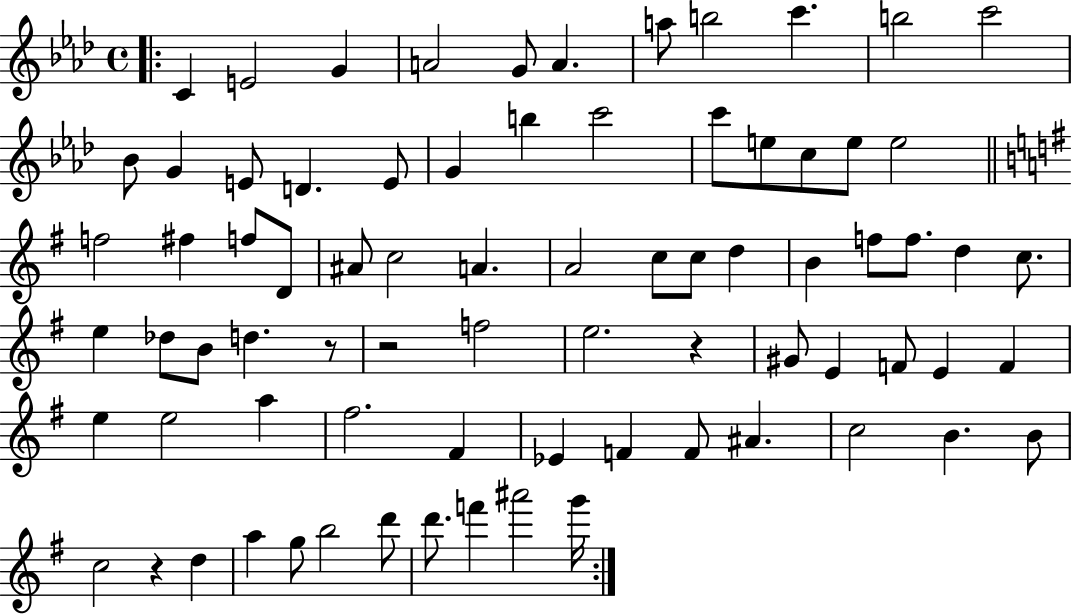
{
  \clef treble
  \time 4/4
  \defaultTimeSignature
  \key aes \major
  \repeat volta 2 { \bar ".|:" c'4 e'2 g'4 | a'2 g'8 a'4. | a''8 b''2 c'''4. | b''2 c'''2 | \break bes'8 g'4 e'8 d'4. e'8 | g'4 b''4 c'''2 | c'''8 e''8 c''8 e''8 e''2 | \bar "||" \break \key e \minor f''2 fis''4 f''8 d'8 | ais'8 c''2 a'4. | a'2 c''8 c''8 d''4 | b'4 f''8 f''8. d''4 c''8. | \break e''4 des''8 b'8 d''4. r8 | r2 f''2 | e''2. r4 | gis'8 e'4 f'8 e'4 f'4 | \break e''4 e''2 a''4 | fis''2. fis'4 | ees'4 f'4 f'8 ais'4. | c''2 b'4. b'8 | \break c''2 r4 d''4 | a''4 g''8 b''2 d'''8 | d'''8. f'''4 ais'''2 g'''16 | }
}